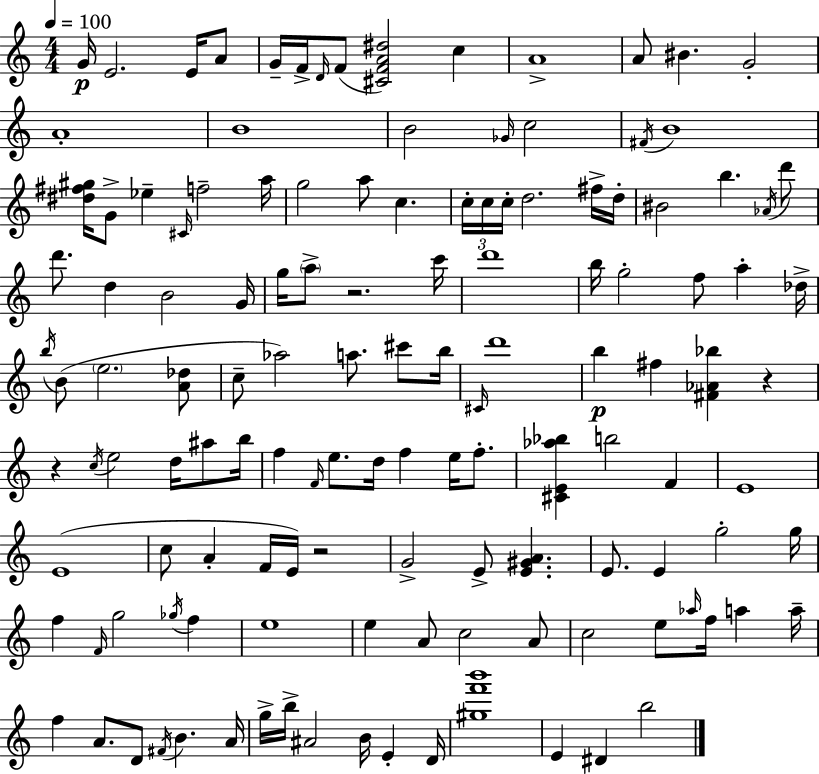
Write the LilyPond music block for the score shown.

{
  \clef treble
  \numericTimeSignature
  \time 4/4
  \key c \major
  \tempo 4 = 100
  g'16\p e'2. e'16 a'8 | g'16-- f'16-> \grace { d'16 }( f'8 <cis' f' a' dis''>2) c''4 | a'1-> | a'8 bis'4. g'2-. | \break a'1-. | b'1 | b'2 \grace { ges'16 } c''2 | \acciaccatura { fis'16 } b'1 | \break <dis'' fis'' gis''>16 g'8-> ees''4-- \grace { cis'16 } f''2-- a''16 | g''2 a''8 c''4. | \tuplet 3/2 { c''16-. c''16 c''16-. } d''2. fis''16-> d''16-. | bis'2 b''4. \acciaccatura { aes'16 } d'''8 | \break d'''8. d''4 b'2 g'16 | g''16 \parenthesize a''8-> r2. c'''16 | d'''1 | b''16 g''2-. f''8 a''4-. des''16-> | \break \acciaccatura { b''16 }( b'8 \parenthesize e''2. <a' des''>8 | c''8-- aes''2) a''8. cis'''8 b''16 | \grace { cis'16 } d'''1 | b''4\p fis''4 <fis' aes' bes''>4 r4 | \break r4 \acciaccatura { c''16 } e''2 d''16 ais''8 b''16 | f''4 \grace { f'16 } e''8. d''16 f''4 e''16 f''8.-. | <cis' e' aes'' bes''>4 b''2 f'4 | e'1 | \break e'1( | c''8 a'4-. f'16 e'16) r2 | g'2-> e'8-> <e' gis' a'>4. | e'8. e'4 g''2-. g''16 | \break f''4 \grace { f'16 } g''2 \acciaccatura { ges''16 } f''4 | e''1 | e''4 a'8 c''2 a'8 | c''2 e''8 \grace { aes''16 } f''16 a''4 a''16-- | \break f''4 a'8. d'8 \acciaccatura { fis'16 } b'4. a'16 | g''16-> b''16-> ais'2 b'16 e'4-. d'16 | <gis'' f''' b'''>1 | e'4 dis'4 b''2 | \break \bar "|."
}